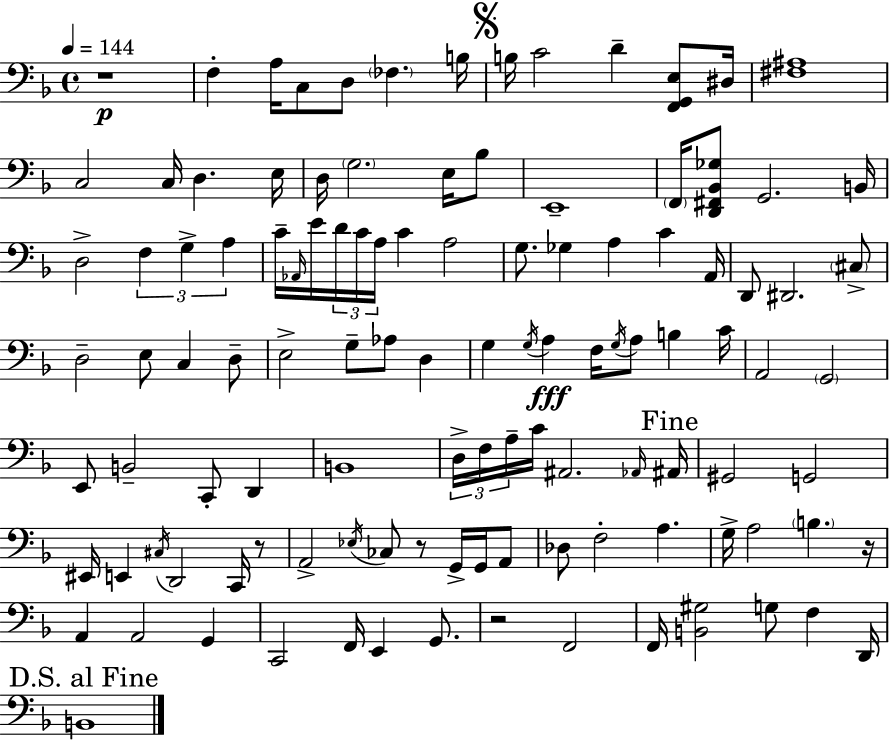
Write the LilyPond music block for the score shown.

{
  \clef bass
  \time 4/4
  \defaultTimeSignature
  \key d \minor
  \tempo 4 = 144
  r1\p | f4-. a16 c8 d8 \parenthesize fes4. b16 | \mark \markup { \musicglyph "scripts.segno" } b16 c'2 d'4-- <f, g, e>8 dis16 | <fis ais>1 | \break c2 c16 d4. e16 | d16 \parenthesize g2. e16 bes8 | e,1-- | \parenthesize f,16 <d, fis, bes, ges>8 g,2. b,16 | \break d2-> \tuplet 3/2 { f4 g4-> a4 } | c'16-- \grace { aes,16 } e'16 \tuplet 3/2 { d'16 c'16 a16 } c'4 a2 | g8. ges4 a4 c'4 a,16 | d,8 dis,2. \parenthesize cis8-> | \break d2-- e8 c4 d8-- | e2-> g8-- aes8 d4 | g4 \acciaccatura { g16 } a4\fff f16 \acciaccatura { g16 } a8 b4 c'16 | a,2 \parenthesize g,2 | \break e,8 b,2-- c,8-. d,4 | b,1 | \tuplet 3/2 { d16-> f16 a16-- } c'16 ais,2. \grace { aes,16 } ais,16 | \once \override Score.RehearsalMark.break-visibility = #begin-of-line-invisible \once \override Score.RehearsalMark.self-alignment-X = #RIGHT \mark "Fine" gis,2 g,2 | \break eis,16 e,4 \acciaccatura { cis16 } d,2 c,16 r8 | a,2-> \acciaccatura { ees16 } ces8 r8 g,16-> g,16 a,8 | des8 f2-. a4. | g16-> a2 \parenthesize b4. r16 | \break a,4 a,2 g,4 | c,2 f,16 e,4 g,8. | r2 f,2 | f,16 <b, gis>2 g8 f4 d,16 | \break b,1 | \once \override Score.RehearsalMark.break-visibility = #begin-of-line-invisible \once \override Score.RehearsalMark.self-alignment-X = #RIGHT \mark "D.S. al Fine" \bar "|."
}